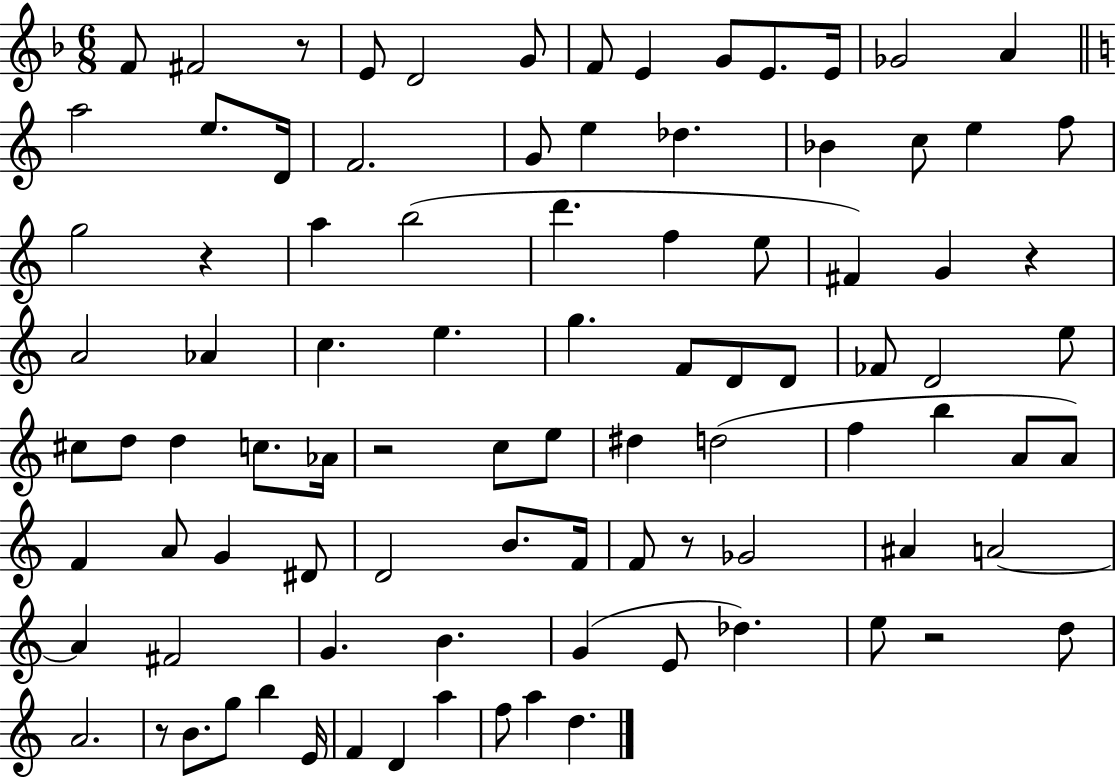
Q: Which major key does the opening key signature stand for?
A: F major